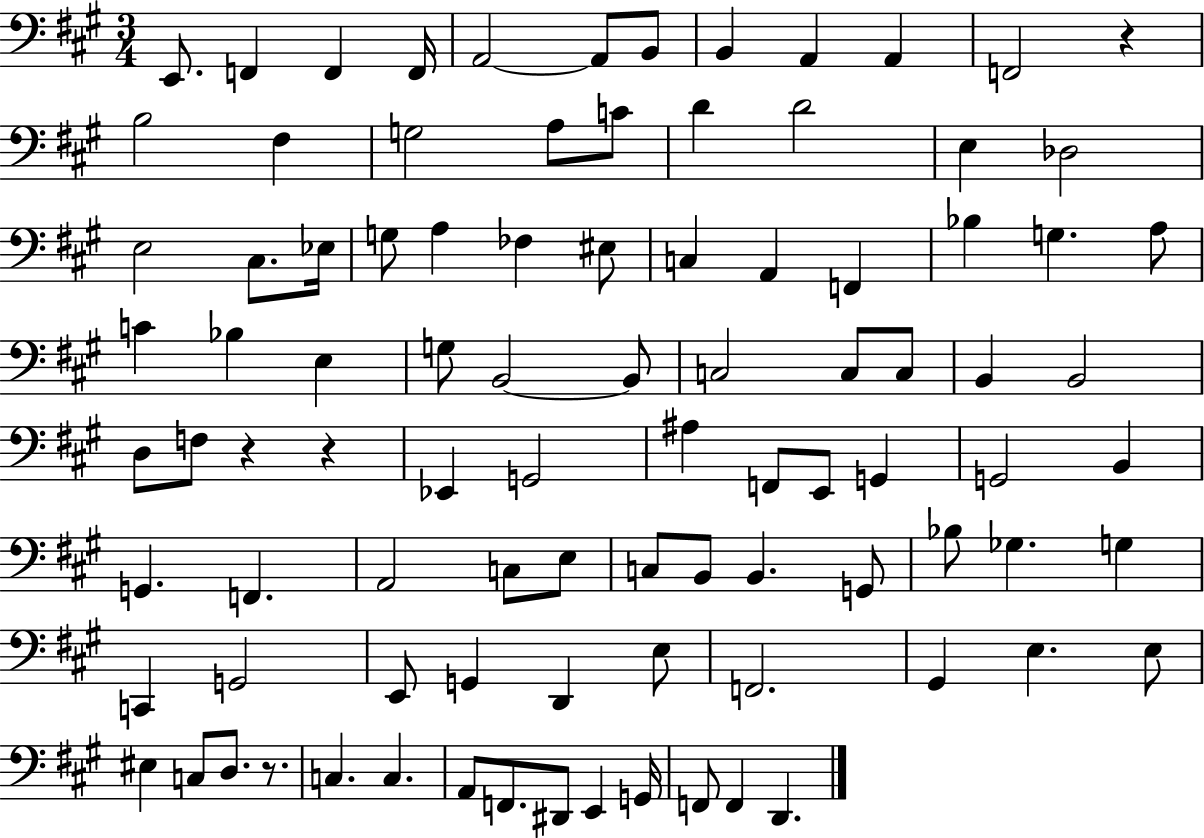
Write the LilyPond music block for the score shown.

{
  \clef bass
  \numericTimeSignature
  \time 3/4
  \key a \major
  e,8. f,4 f,4 f,16 | a,2~ a,8 b,8 | b,4 a,4 a,4 | f,2 r4 | \break b2 fis4 | g2 a8 c'8 | d'4 d'2 | e4 des2 | \break e2 cis8. ees16 | g8 a4 fes4 eis8 | c4 a,4 f,4 | bes4 g4. a8 | \break c'4 bes4 e4 | g8 b,2~ b,8 | c2 c8 c8 | b,4 b,2 | \break d8 f8 r4 r4 | ees,4 g,2 | ais4 f,8 e,8 g,4 | g,2 b,4 | \break g,4. f,4. | a,2 c8 e8 | c8 b,8 b,4. g,8 | bes8 ges4. g4 | \break c,4 g,2 | e,8 g,4 d,4 e8 | f,2. | gis,4 e4. e8 | \break eis4 c8 d8. r8. | c4. c4. | a,8 f,8. dis,8 e,4 g,16 | f,8 f,4 d,4. | \break \bar "|."
}